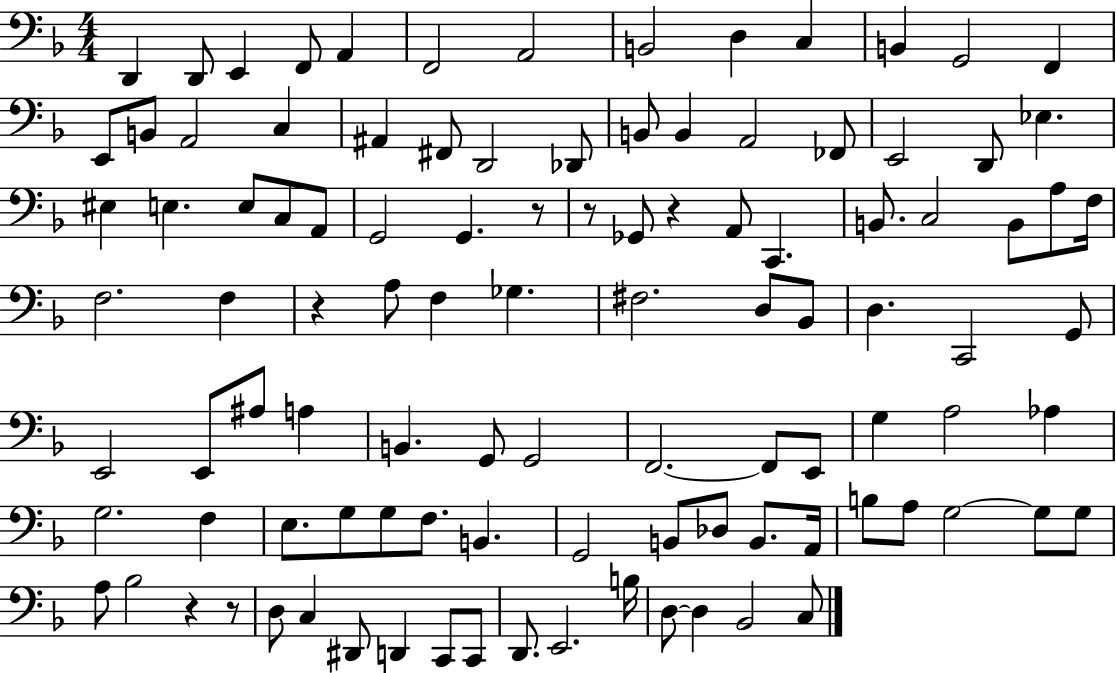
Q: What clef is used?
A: bass